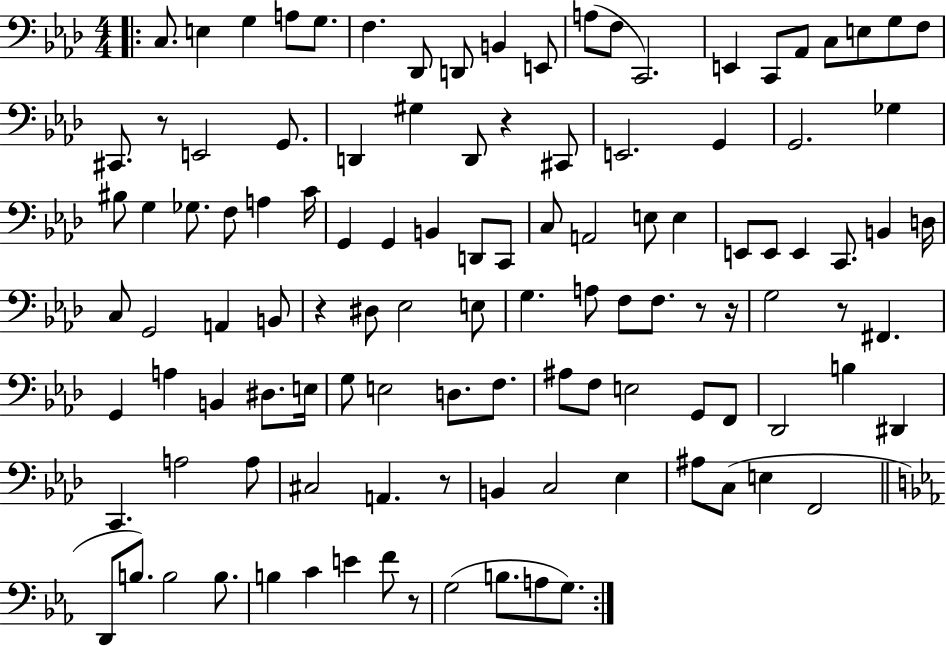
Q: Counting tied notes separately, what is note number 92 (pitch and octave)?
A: C3